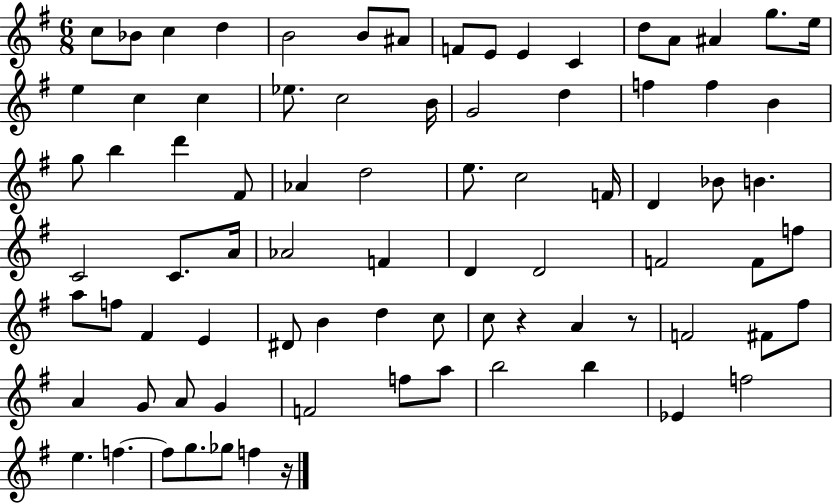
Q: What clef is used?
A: treble